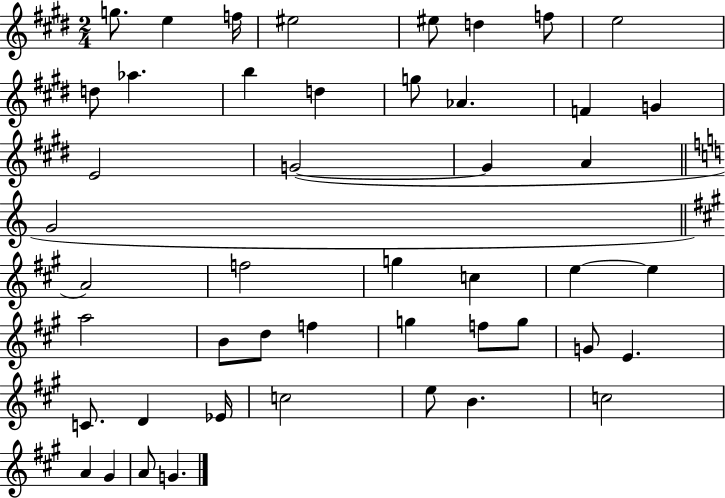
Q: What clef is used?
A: treble